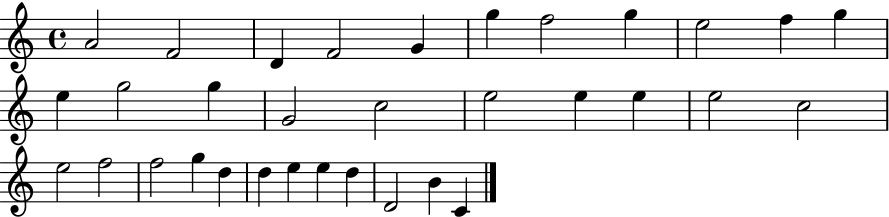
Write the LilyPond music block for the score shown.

{
  \clef treble
  \time 4/4
  \defaultTimeSignature
  \key c \major
  a'2 f'2 | d'4 f'2 g'4 | g''4 f''2 g''4 | e''2 f''4 g''4 | \break e''4 g''2 g''4 | g'2 c''2 | e''2 e''4 e''4 | e''2 c''2 | \break e''2 f''2 | f''2 g''4 d''4 | d''4 e''4 e''4 d''4 | d'2 b'4 c'4 | \break \bar "|."
}